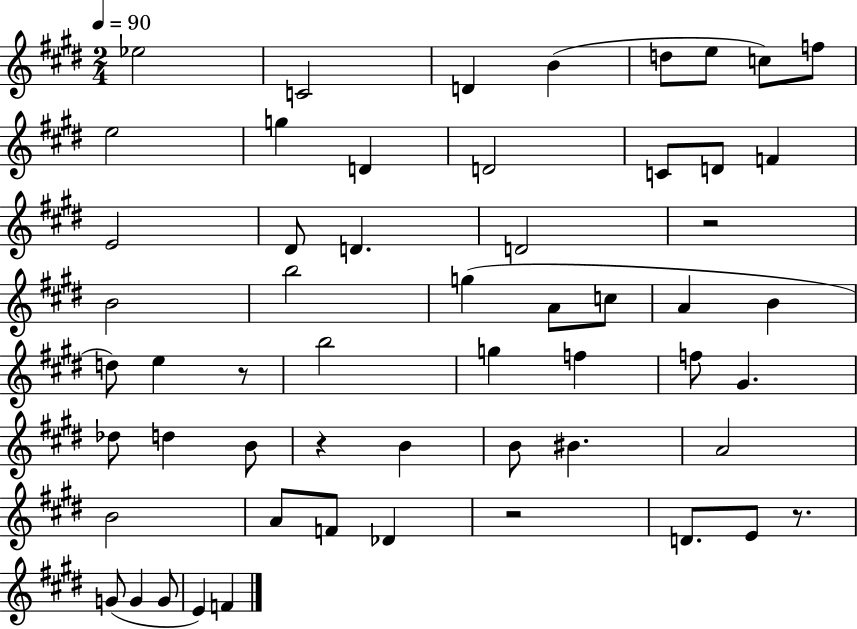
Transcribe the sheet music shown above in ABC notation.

X:1
T:
M:2/4
L:1/8
Q:1/4=90
K:E
_e4 | =C4 | =D2 (B2 | =d e =c) =f |
e4 | =g2 =D2 | =D4 | =C =D =F2 |
E4 | D =D3 | =D4 | z4 |
B4 | b4 | (=g2 A =c | A2 B2 |
=d) e2 z | b4 | =g2 =f2 | =f G3 |
_d =d2 B | z2 B2 | B ^B3 | A4 |
B4 | A =F _D2 | z4 | =D3/2 E z3/2 |
(=G =G2 =G | E2) =F2 |]